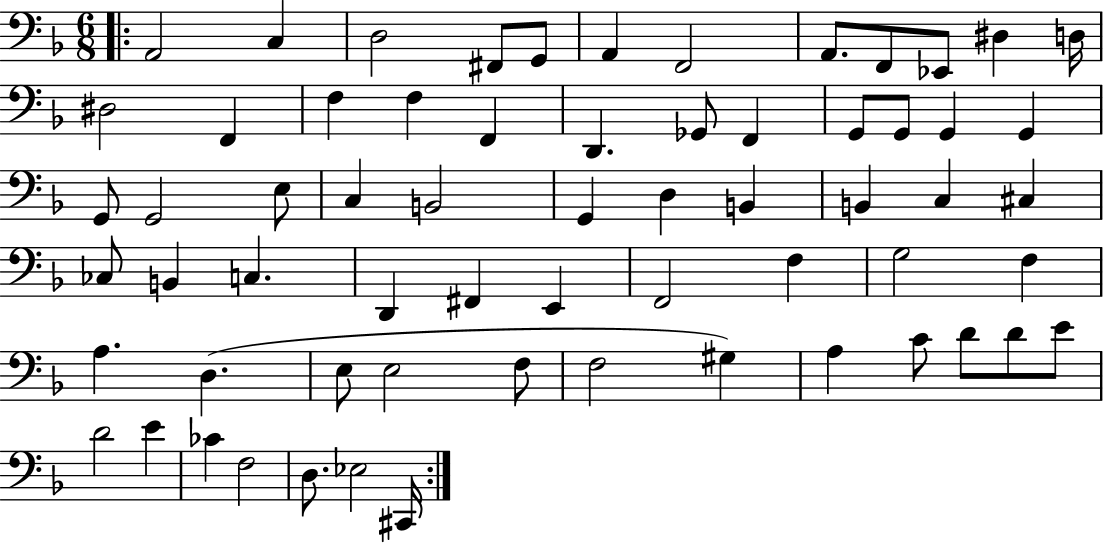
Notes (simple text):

A2/h C3/q D3/h F#2/e G2/e A2/q F2/h A2/e. F2/e Eb2/e D#3/q D3/s D#3/h F2/q F3/q F3/q F2/q D2/q. Gb2/e F2/q G2/e G2/e G2/q G2/q G2/e G2/h E3/e C3/q B2/h G2/q D3/q B2/q B2/q C3/q C#3/q Cb3/e B2/q C3/q. D2/q F#2/q E2/q F2/h F3/q G3/h F3/q A3/q. D3/q. E3/e E3/h F3/e F3/h G#3/q A3/q C4/e D4/e D4/e E4/e D4/h E4/q Cb4/q F3/h D3/e. Eb3/h C#2/s